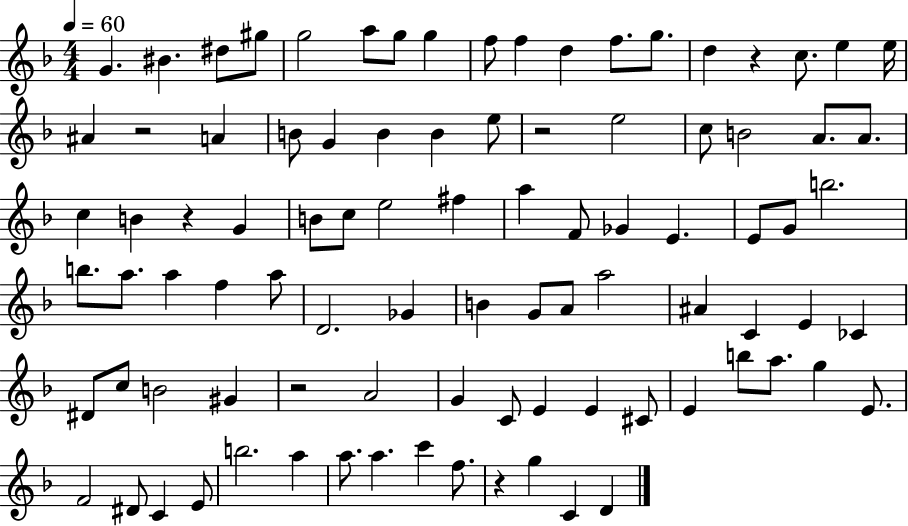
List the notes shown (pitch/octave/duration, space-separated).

G4/q. B#4/q. D#5/e G#5/e G5/h A5/e G5/e G5/q F5/e F5/q D5/q F5/e. G5/e. D5/q R/q C5/e. E5/q E5/s A#4/q R/h A4/q B4/e G4/q B4/q B4/q E5/e R/h E5/h C5/e B4/h A4/e. A4/e. C5/q B4/q R/q G4/q B4/e C5/e E5/h F#5/q A5/q F4/e Gb4/q E4/q. E4/e G4/e B5/h. B5/e. A5/e. A5/q F5/q A5/e D4/h. Gb4/q B4/q G4/e A4/e A5/h A#4/q C4/q E4/q Cb4/q D#4/e C5/e B4/h G#4/q R/h A4/h G4/q C4/e E4/q E4/q C#4/e E4/q B5/e A5/e. G5/q E4/e. F4/h D#4/e C4/q E4/e B5/h. A5/q A5/e. A5/q. C6/q F5/e. R/q G5/q C4/q D4/q